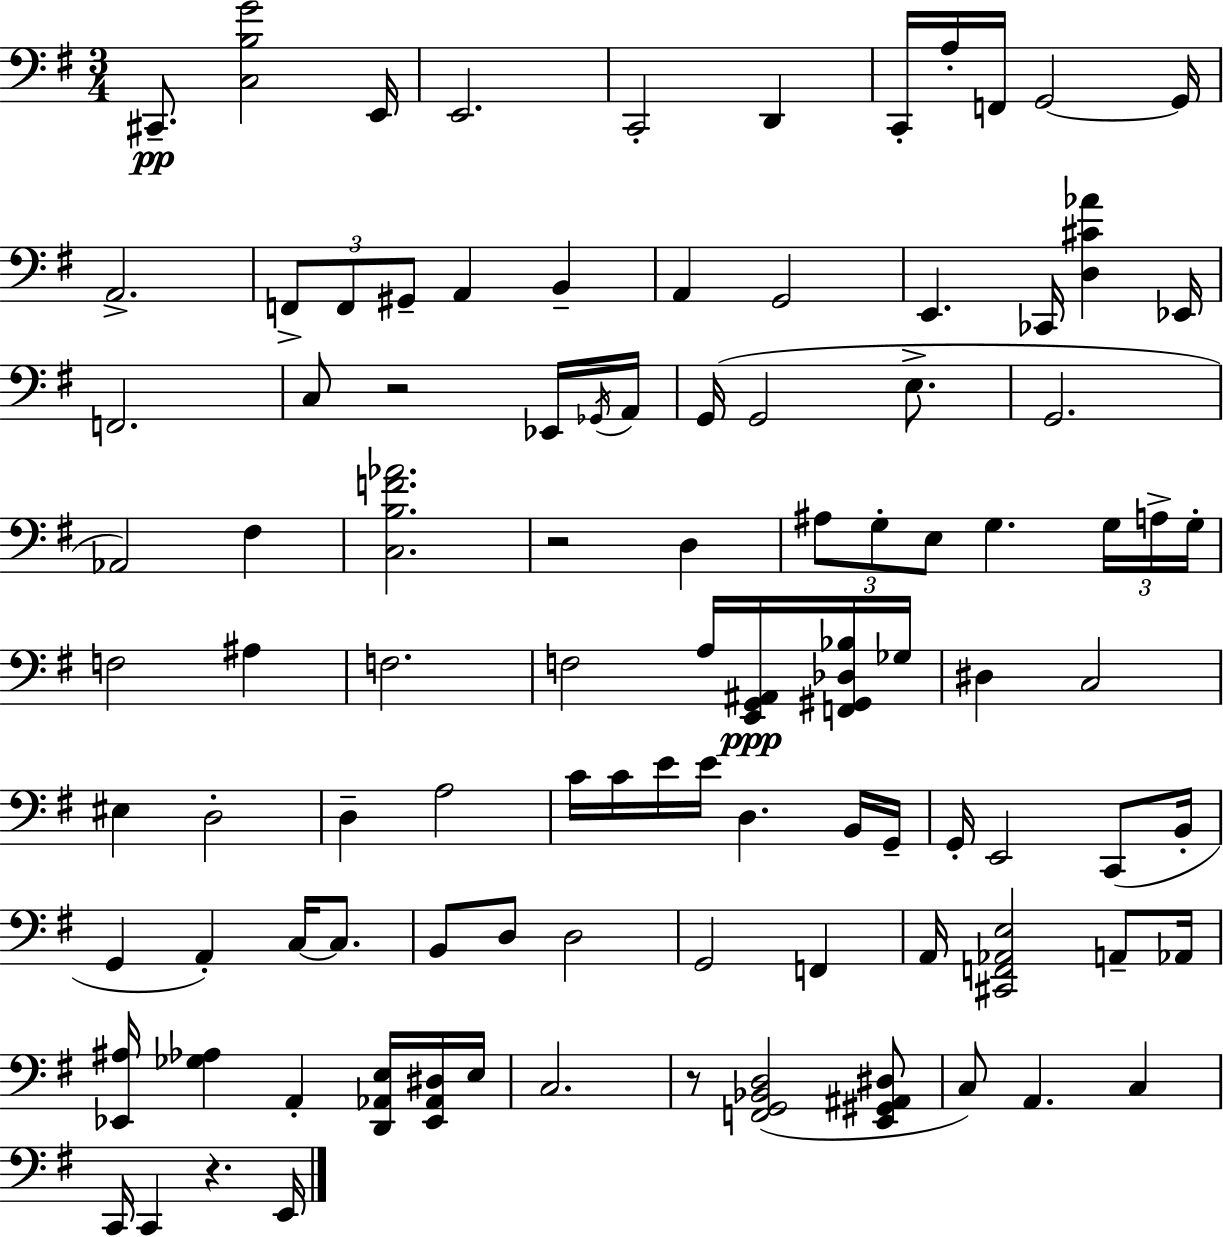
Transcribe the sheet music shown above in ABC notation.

X:1
T:
M:3/4
L:1/8
K:G clef=bass
!pp!!tenuto!^C,,3/2 [=C,B,G]4 E,,/2 | E,,6 | .C,,4 D,,2 | .C,,/2 .A,/2 =F,,/2 G,,4- G,,/2 |
!accent!A,,6 | (3!accent!=F,, =F,, !tenuto!^G,, A,,2 !tenuto!B,,2 | A,,2 G,,4 | E,,3 _C,,/2 [D,^C_A]2 _E,,/2 |
=F,,6 | C, z4 _E,,/2 {/_G,,/2} A,,/2 | (G,,/2 G,,4 !accent!E,3/2 | G,,6 |
_A,,4) F,2 | [C,B,=F_A]6 | z4 D,2 | (3^A, .G, E, G,3 (3G,/2 !accent!=A,/2 .G,/2 |
=F,4 ^A,2 | =F,6 | =F,4 A,/2 !ppp![E,,G,,^A,,]/2 [=F,,^G,,_D,_B,]/2 _G,/2 | ^D,2 C,4 |
^E,2 .D,4 | !tenuto!D,2 A,4 | C/2 C/2 E/2 E/2 D,3 B,,/2 !tenuto!G,,/2 | .G,,/2 E,,4 (C,, .B,,/2 |
G,,2 .A,,2) C,/2- C,3/2 | B,, D, D,4 | G,,4 =F,,2 | A,,/2 [^C,,=F,,_A,,E,]4 !tenuto!=A,, _A,,/2 |
[_E,,^A,]/2 [_G,_A,]2 .=A,,2 [D,,_A,,=E,]/2 [_E,,_A,,^D,]/2 =E,/2 | C,6 | z ([=F,,G,,_B,,D,]4 [E,,^G,,^A,,^D,] | C,) A,,3 C,2 |
C,,/2 C,,2 z3 E,,/2 |]